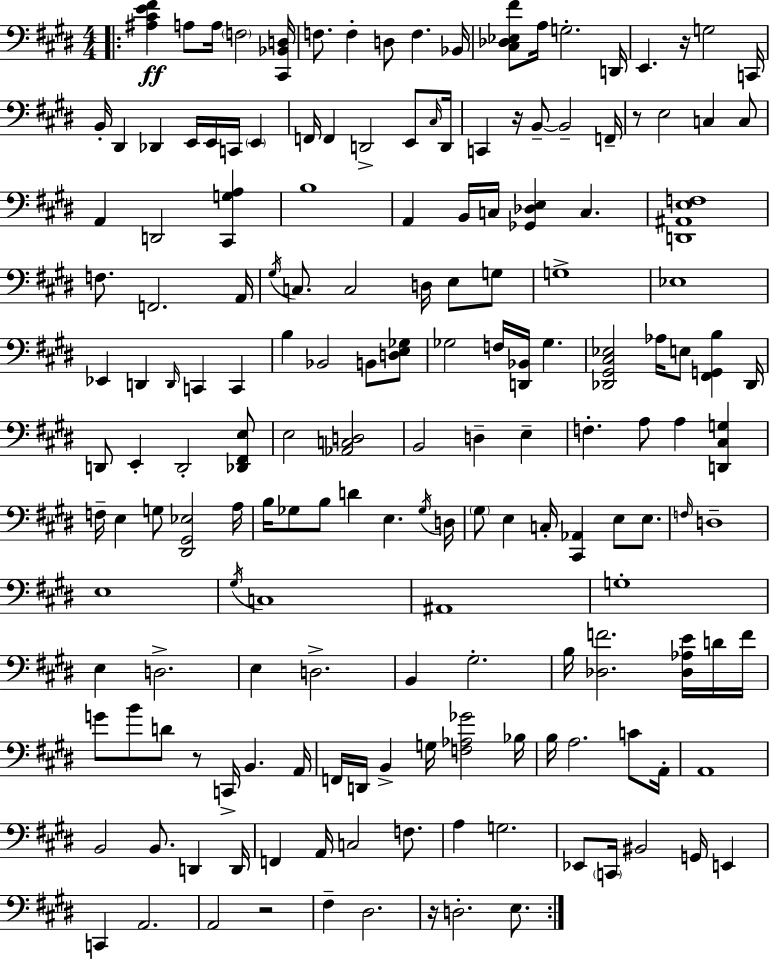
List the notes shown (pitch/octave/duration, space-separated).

[A#3,C#4,E4,F#4]/q A3/e A3/s F3/h [C#2,Bb2,D3]/s F3/e. F3/q D3/e F3/q. Bb2/s [C#3,Db3,Eb3,F#4]/e A3/s G3/h. D2/s E2/q. R/s G3/h C2/s B2/s D#2/q Db2/q E2/s E2/s C2/s E2/q F2/s F2/q D2/h E2/e {C#3/s} D2/s C2/q R/s B2/e B2/h F2/s R/e E3/h C3/q C3/e A2/q D2/h [C#2,G3,A3]/q B3/w A2/q B2/s C3/s [Gb2,Db3,E3]/q C3/q. [D2,A#2,E3,F3]/w F3/e. F2/h. A2/s {G#3/s} C3/e. C3/h D3/s E3/e G3/e G3/w Eb3/w Eb2/q D2/q {D2/s} C2/q C2/q B3/q Bb2/h B2/e [D3,E3,Gb3]/e Gb3/h F3/s [D2,Bb2]/s Gb3/q. [Db2,G#2,C#3,Eb3]/h Ab3/s E3/e [F#2,G2,B3]/q Db2/s D2/e E2/q D2/h [Db2,F#2,E3]/e E3/h [Ab2,C3,D3]/h B2/h D3/q E3/q F3/q. A3/e A3/q [D2,C#3,G3]/q F3/s E3/q G3/e [D#2,G#2,Eb3]/h A3/s B3/s Gb3/e B3/e D4/q E3/q. {Gb3/s} D3/s G#3/e E3/q C3/s [C#2,Ab2]/q E3/e E3/e. {F3/s} D3/w E3/w {G#3/s} C3/w A#2/w G3/w E3/q D3/h. E3/q D3/h. B2/q G#3/h. B3/s [Db3,F4]/h. [Db3,Ab3,E4]/s D4/s F4/s G4/e B4/e D4/e R/e C2/s B2/q. A2/s F2/s D2/s B2/q G3/s [F3,Ab3,Gb4]/h Bb3/s B3/s A3/h. C4/e A2/s A2/w B2/h B2/e. D2/q D2/s F2/q A2/s C3/h F3/e. A3/q G3/h. Eb2/e C2/s B#2/h G2/s E2/q C2/q A2/h. A2/h R/h F#3/q D#3/h. R/s D3/h. E3/e.